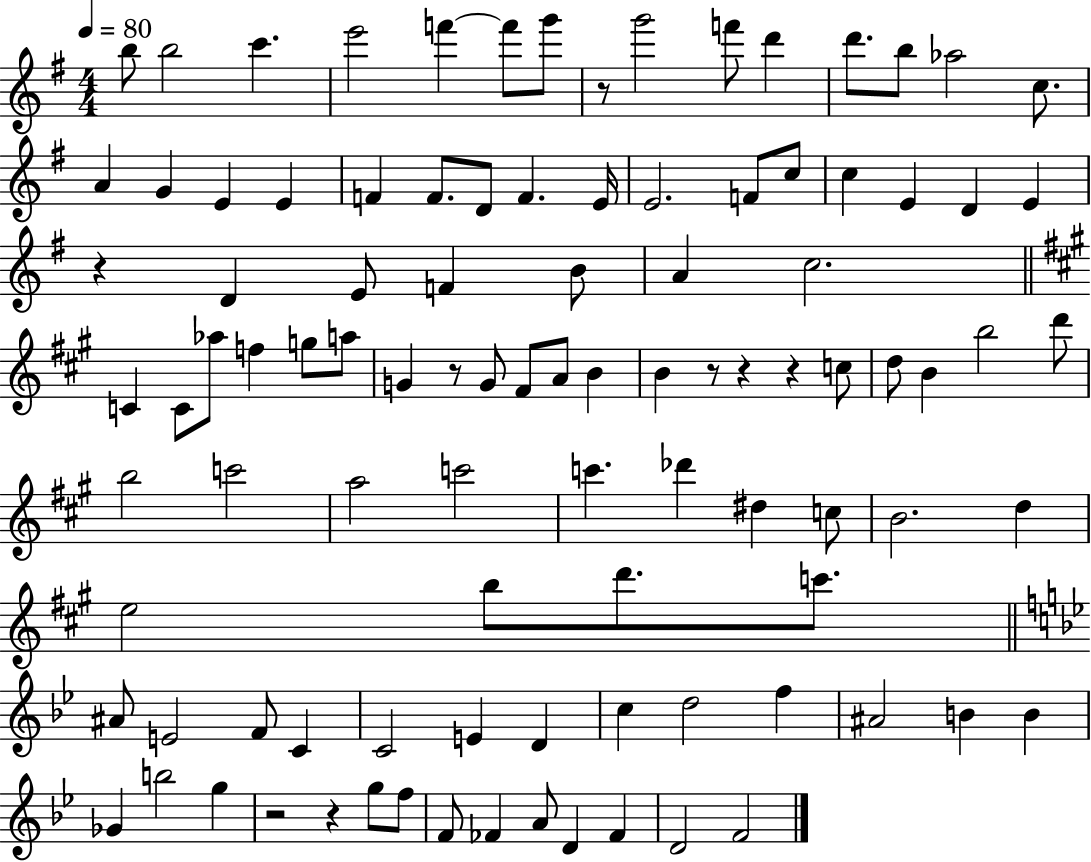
B5/e B5/h C6/q. E6/h F6/q F6/e G6/e R/e G6/h F6/e D6/q D6/e. B5/e Ab5/h C5/e. A4/q G4/q E4/q E4/q F4/q F4/e. D4/e F4/q. E4/s E4/h. F4/e C5/e C5/q E4/q D4/q E4/q R/q D4/q E4/e F4/q B4/e A4/q C5/h. C4/q C4/e Ab5/e F5/q G5/e A5/e G4/q R/e G4/e F#4/e A4/e B4/q B4/q R/e R/q R/q C5/e D5/e B4/q B5/h D6/e B5/h C6/h A5/h C6/h C6/q. Db6/q D#5/q C5/e B4/h. D5/q E5/h B5/e D6/e. C6/e. A#4/e E4/h F4/e C4/q C4/h E4/q D4/q C5/q D5/h F5/q A#4/h B4/q B4/q Gb4/q B5/h G5/q R/h R/q G5/e F5/e F4/e Fb4/q A4/e D4/q Fb4/q D4/h F4/h